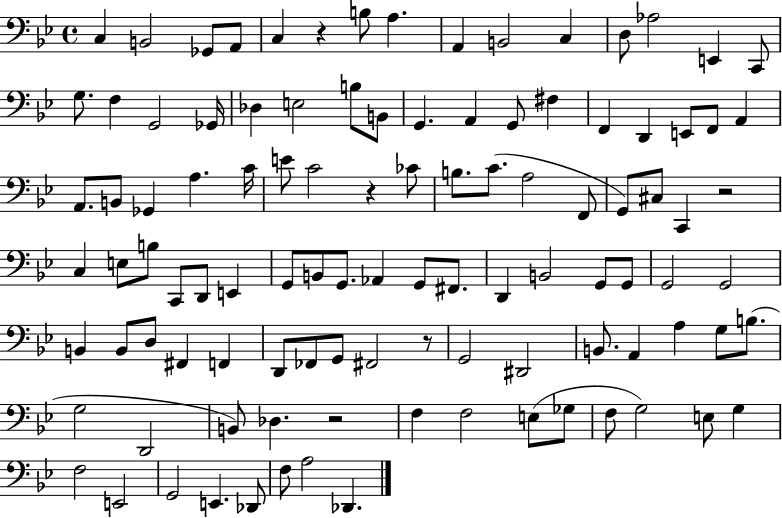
{
  \clef bass
  \time 4/4
  \defaultTimeSignature
  \key bes \major
  c4 b,2 ges,8 a,8 | c4 r4 b8 a4. | a,4 b,2 c4 | d8 aes2 e,4 c,8 | \break g8. f4 g,2 ges,16 | des4 e2 b8 b,8 | g,4. a,4 g,8 fis4 | f,4 d,4 e,8 f,8 a,4 | \break a,8. b,8 ges,4 a4. c'16 | e'8 c'2 r4 ces'8 | b8. c'8.( a2 f,8 | g,8) cis8 c,4 r2 | \break c4 e8 b8 c,8 d,8 e,4 | g,8 b,8 g,8. aes,4 g,8 fis,8. | d,4 b,2 g,8 g,8 | g,2 g,2 | \break b,4 b,8 d8 fis,4 f,4 | d,8 fes,8 g,8 fis,2 r8 | g,2 dis,2 | b,8. a,4 a4 g8 b8.( | \break g2 d,2 | b,8) des4. r2 | f4 f2 e8( ges8 | f8 g2) e8 g4 | \break f2 e,2 | g,2 e,4. des,8 | f8 a2 des,4. | \bar "|."
}